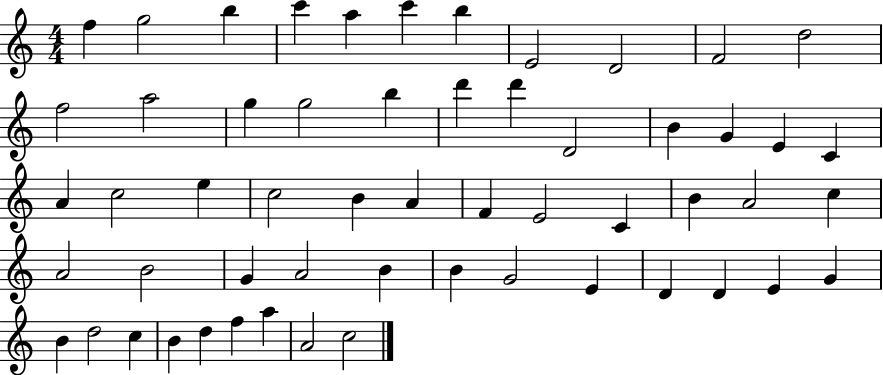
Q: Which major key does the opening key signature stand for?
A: C major